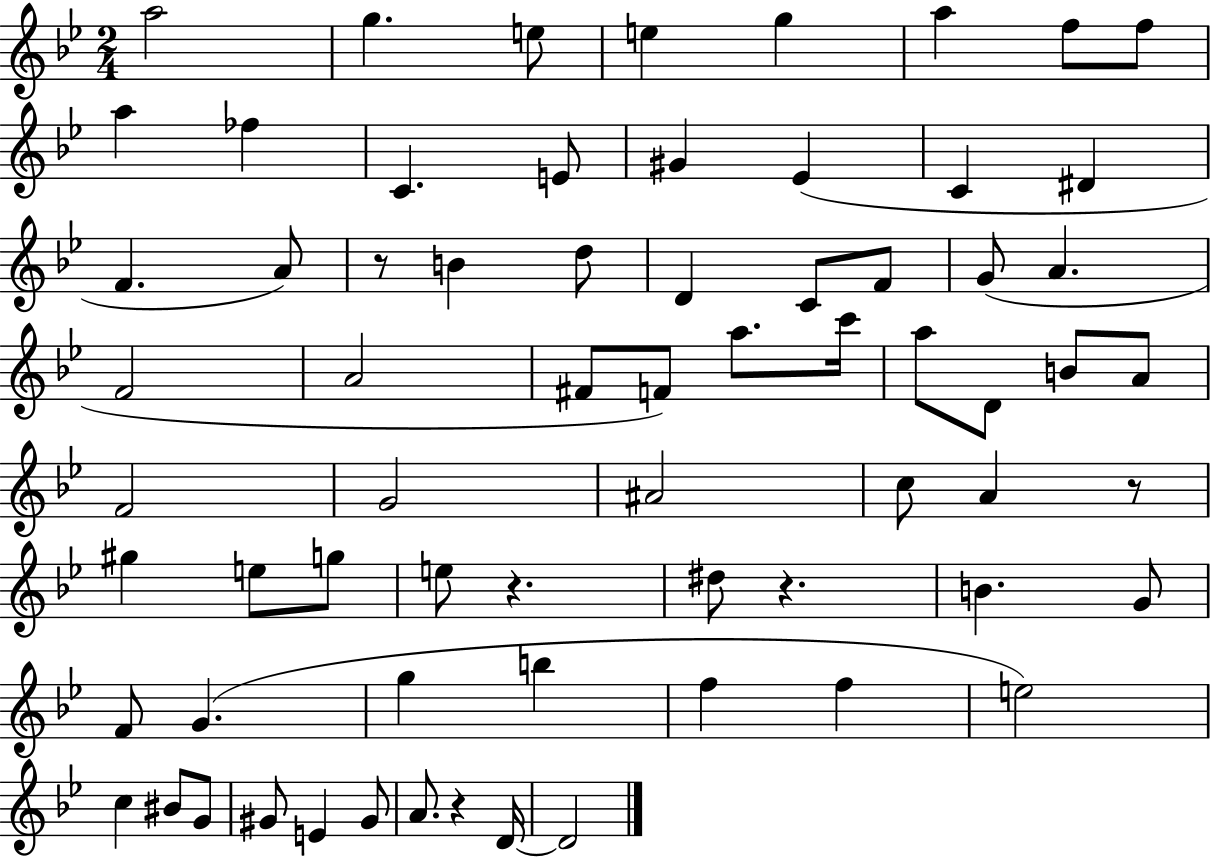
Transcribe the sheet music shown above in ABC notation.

X:1
T:
M:2/4
L:1/8
K:Bb
a4 | g3 =e | =e2 g2 | a2 f f |
a2 _f2 | C3 =E | ^G2 (E2 | C2 ^D2 |
F3 A) | z =B2 d | D2 C F | (G A3 |
F4 | A4 | ^F =F) a3/2 c'/2 | a D =B A |
F4 | G4 | ^A4 | c A2 z |
^g2 =e =g | =e z3 | ^d z3 | =B3 G |
F (G3 | g2 =b2 | f2 f2 | =e4) |
c2 ^B G | ^G =E2 ^G | A3/2 z2 D/2- | D4 |]